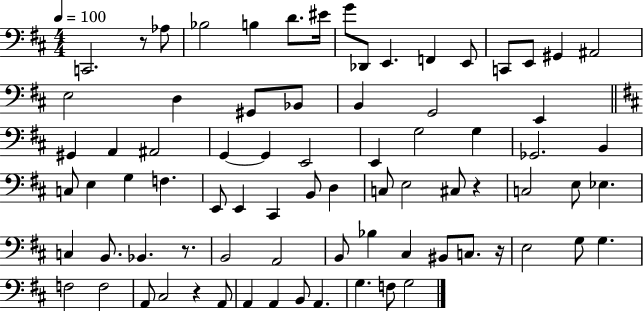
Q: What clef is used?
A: bass